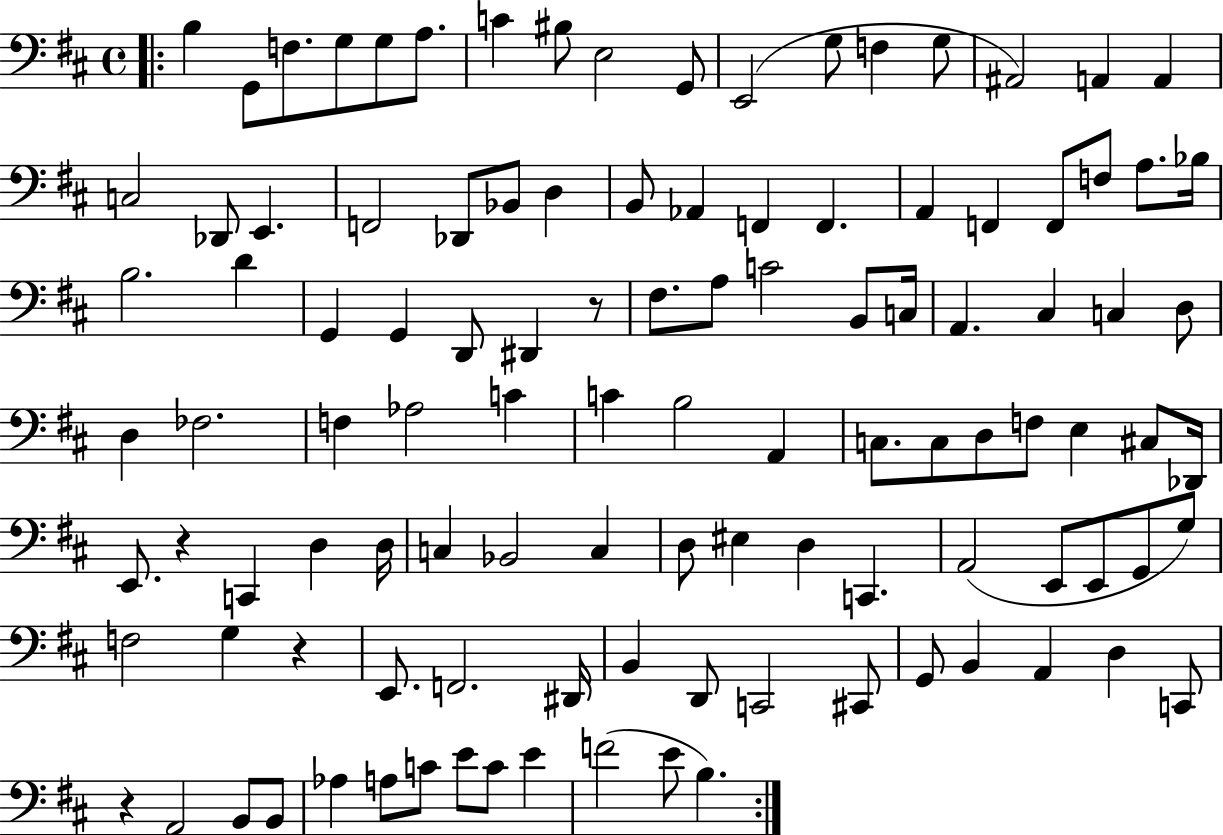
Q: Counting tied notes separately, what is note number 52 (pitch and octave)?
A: F3